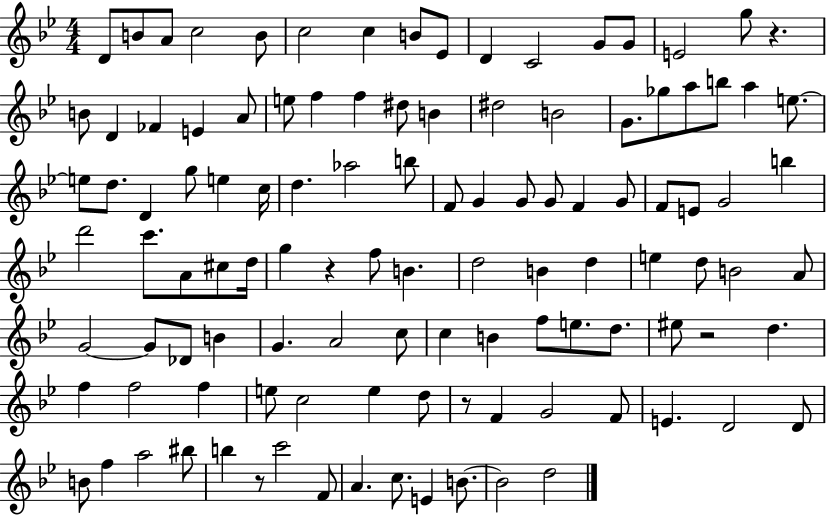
D4/e B4/e A4/e C5/h B4/e C5/h C5/q B4/e Eb4/e D4/q C4/h G4/e G4/e E4/h G5/e R/q. B4/e D4/q Fb4/q E4/q A4/e E5/e F5/q F5/q D#5/e B4/q D#5/h B4/h G4/e. Gb5/e A5/e B5/e A5/q E5/e. E5/e D5/e. D4/q G5/e E5/q C5/s D5/q. Ab5/h B5/e F4/e G4/q G4/e G4/e F4/q G4/e F4/e E4/e G4/h B5/q D6/h C6/e. A4/e C#5/e D5/s G5/q R/q F5/e B4/q. D5/h B4/q D5/q E5/q D5/e B4/h A4/e G4/h G4/e Db4/e B4/q G4/q. A4/h C5/e C5/q B4/q F5/e E5/e. D5/e. E#5/e R/h D5/q. F5/q F5/h F5/q E5/e C5/h E5/q D5/e R/e F4/q G4/h F4/e E4/q. D4/h D4/e B4/e F5/q A5/h B#5/e B5/q R/e C6/h F4/e A4/q. C5/e. E4/q B4/e. B4/h D5/h